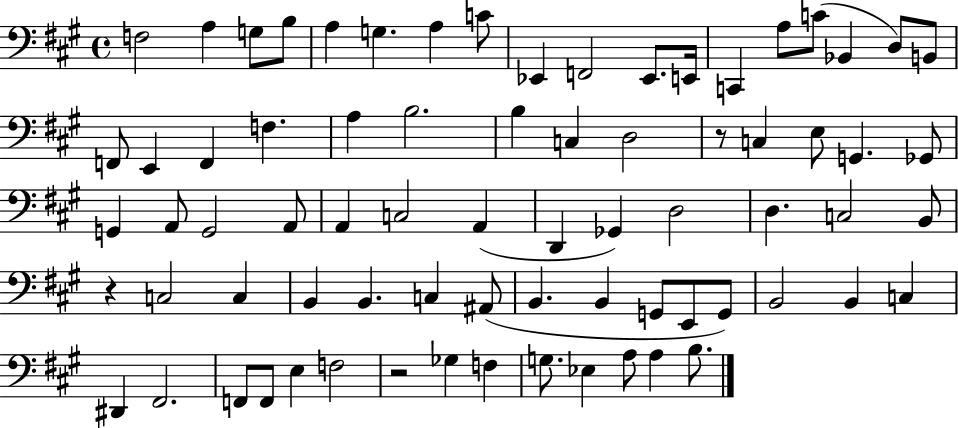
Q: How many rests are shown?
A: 3